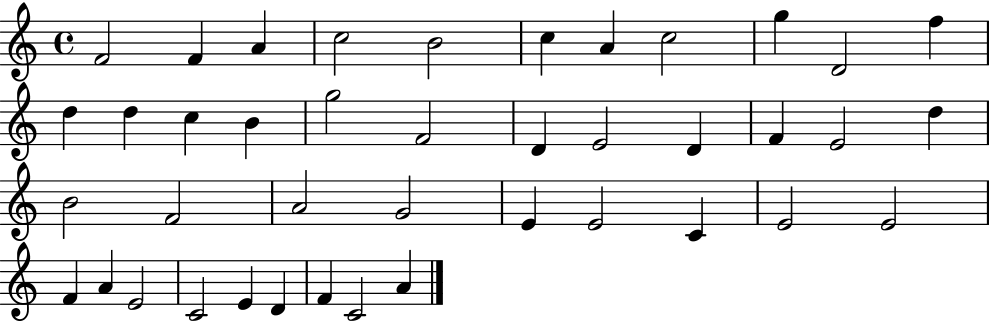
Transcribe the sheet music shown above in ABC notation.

X:1
T:
M:C
L:1/8
K:C
F4 F2 A2 | c4 B4 | c2 A2 c4 | g2 D4 f2 |
d2 d2 c2 B2 | g4 F4 | D2 E4 D2 | F2 E4 d2 |
B4 F4 | A4 G4 | E2 E4 C2 | E4 E4 |
F2 A2 E4 | C4 E2 D2 | F2 C4 A2 |]